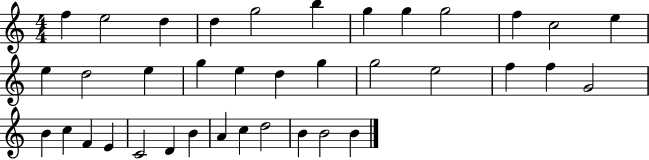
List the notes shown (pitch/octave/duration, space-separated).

F5/q E5/h D5/q D5/q G5/h B5/q G5/q G5/q G5/h F5/q C5/h E5/q E5/q D5/h E5/q G5/q E5/q D5/q G5/q G5/h E5/h F5/q F5/q G4/h B4/q C5/q F4/q E4/q C4/h D4/q B4/q A4/q C5/q D5/h B4/q B4/h B4/q